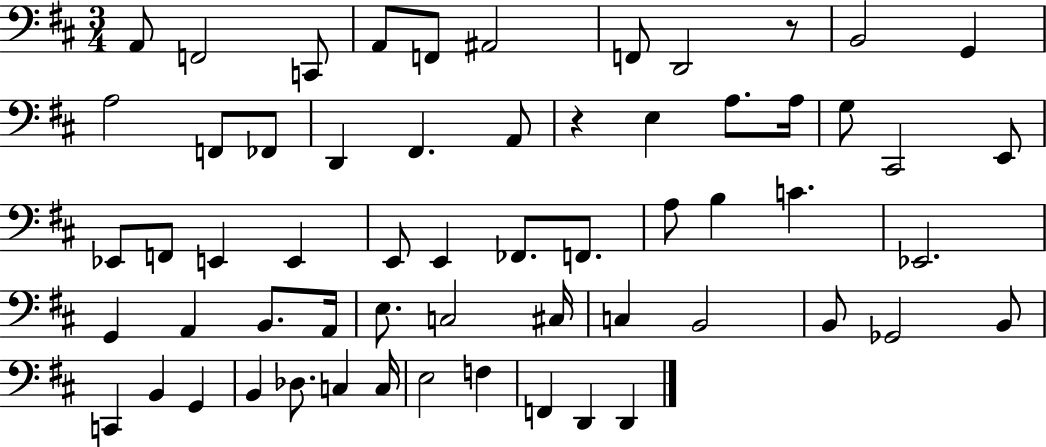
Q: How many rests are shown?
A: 2